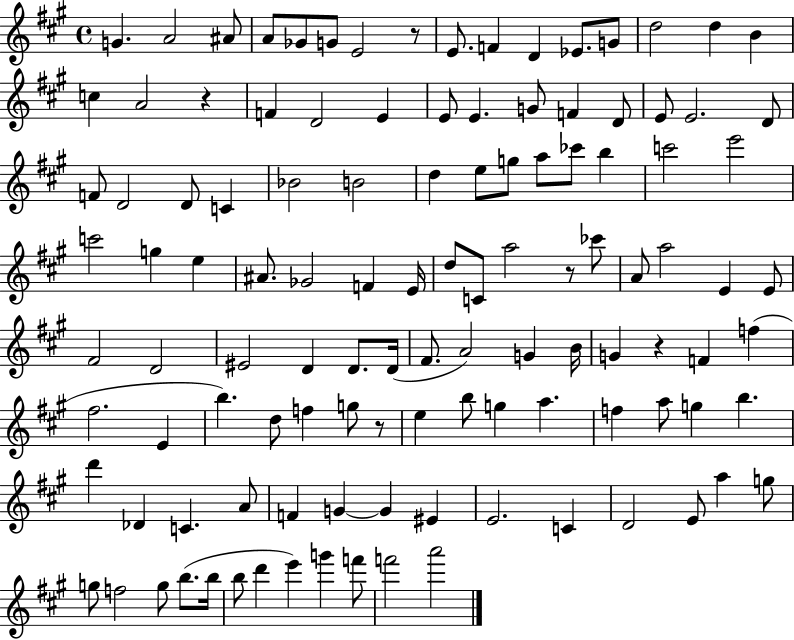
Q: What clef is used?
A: treble